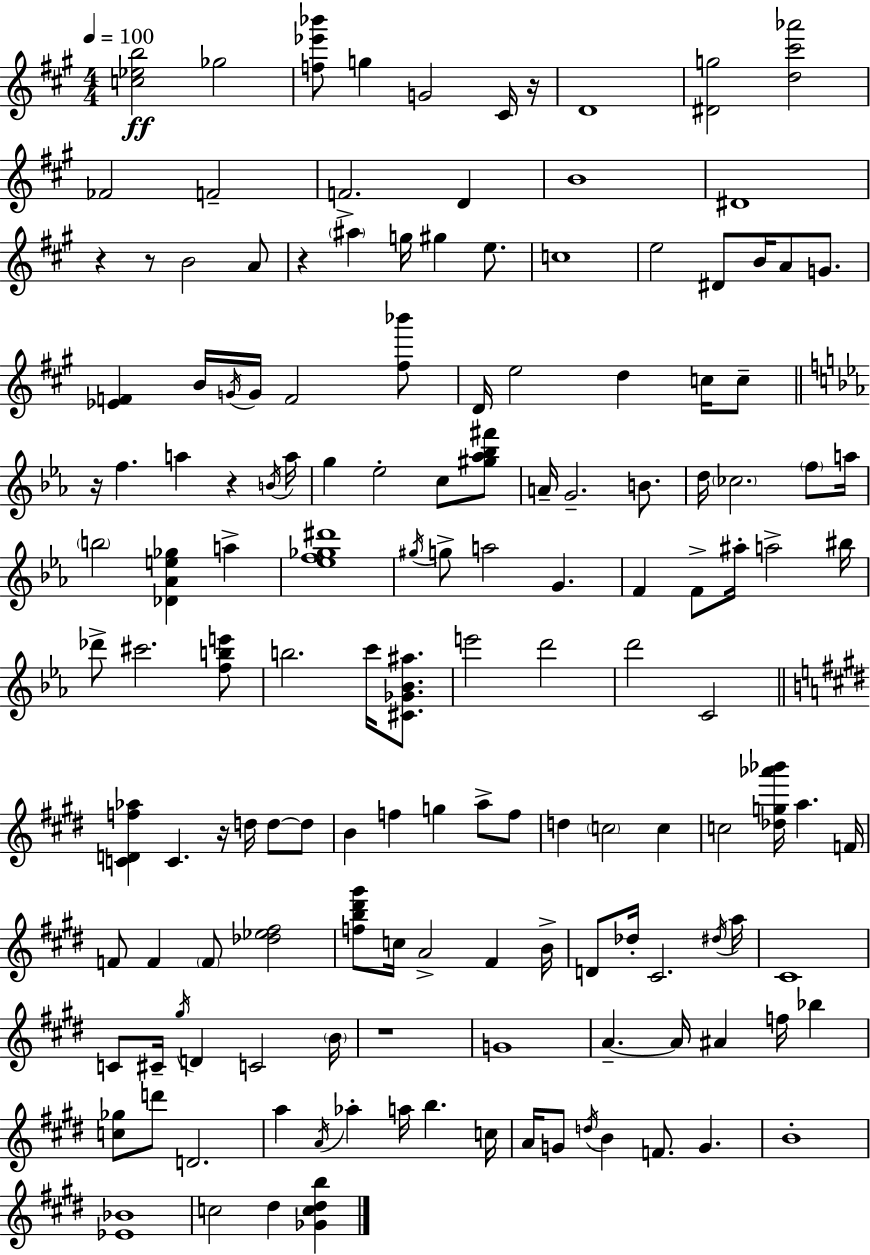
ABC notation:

X:1
T:
M:4/4
L:1/8
Q:1/4=100
K:A
!ff![=c_eb]4 _g4 | [=f_e'_b'] =g2 =G4 C/2 z/2 | D8 | [^D=g]4 [=dc'_a']4 |
_F4 !tenuto!=F4 | !accent!=F6 D2 | B8 | ^D8 |
z2 z B4 A | z2 ^a2 =g/2 ^g2 e3/2 | =c8 | e4 ^D B/2 A =G3/2 |
[_E=F]2 B/2 {/=G/2} =G/2 =F4 [^f_b'] | D/2 e4 d2 =c/2 !tenuto!=c ||
K:Cm
z/2 f3 =a2 z2 {/=B/2} =a/2 | g2 .e4 c [^gab^f'] | !tenuto!=A/2 !tenuto!G6 =B3/2 | d/2 _c6 f =a/2 |
=b4 [_DA=e_g]2 !accent!=a2 | [ef_g^d']8 | {/^g/2} !accent!=g =a4 =G3 | F2 !accent!F .^a/2 !accent!=a4 ^b/2 |
!accent!_d' ^c'6 [f=b=e'] | =b6 c'/2 [^C_G_B^a]3/2 | =e'4 d'4 | d'4 C4 ||
K:E
[=C=D=f_a]2 =C3 z/2 =d/2 =d- =d | B2 =f2 =g2 !accent!a =f | =d2 =c4 =c2 | =c4 [_d=g_a'_b']/2 =a3 =F/2 |
=F =F2 =F [_d_e^f]4 | [=fbd'g'] =c/2 !accent!A4 ^F2 !accent!B/2 | =D ._d/2 C6 {/^d/2} a/2 | C8 |
=C !tenuto!^C/2 {/g/2} =D2 =C4 B/2 | z8 | =G8 | !tenuto!A3- A/2 ^A2 =f/2 _b2 |
[=c_g] =d' =D6 | a2 {/A/2} ._a2 =a/2 b3 =c/2 | A/2 =G {/=d/2} B2 =F3/2 =G3 | .B8 |
[_E_B]8 | =c4 d2 [_G=cdb]2 |]